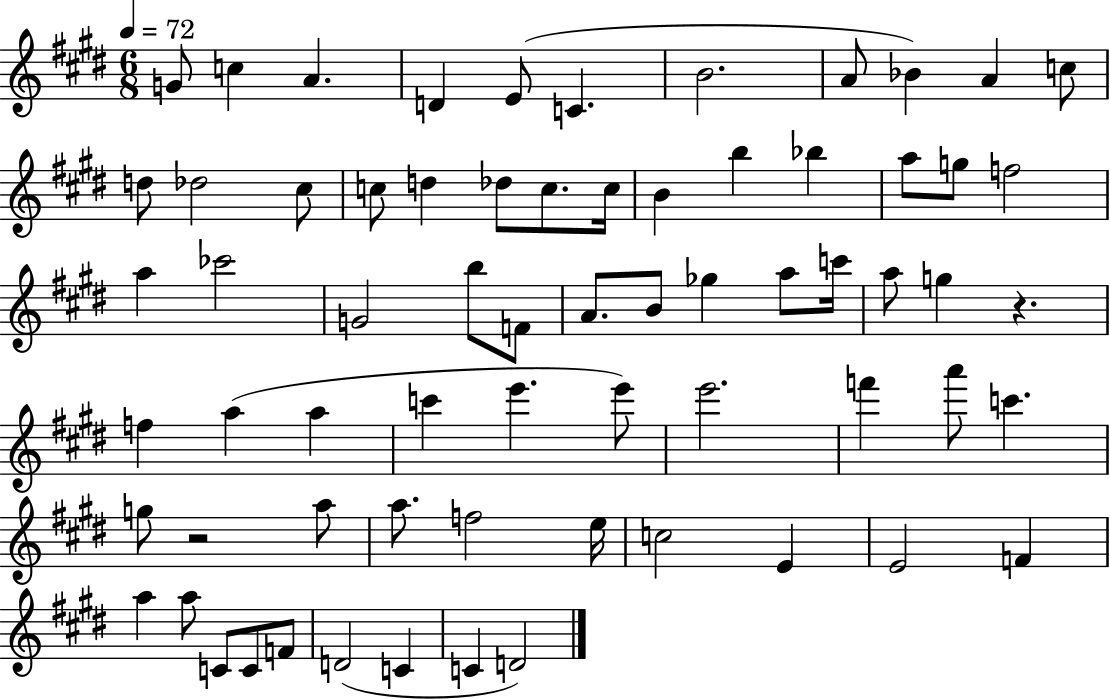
G4/e C5/q A4/q. D4/q E4/e C4/q. B4/h. A4/e Bb4/q A4/q C5/e D5/e Db5/h C#5/e C5/e D5/q Db5/e C5/e. C5/s B4/q B5/q Bb5/q A5/e G5/e F5/h A5/q Cb6/h G4/h B5/e F4/e A4/e. B4/e Gb5/q A5/e C6/s A5/e G5/q R/q. F5/q A5/q A5/q C6/q E6/q. E6/e E6/h. F6/q A6/e C6/q. G5/e R/h A5/e A5/e. F5/h E5/s C5/h E4/q E4/h F4/q A5/q A5/e C4/e C4/e F4/e D4/h C4/q C4/q D4/h